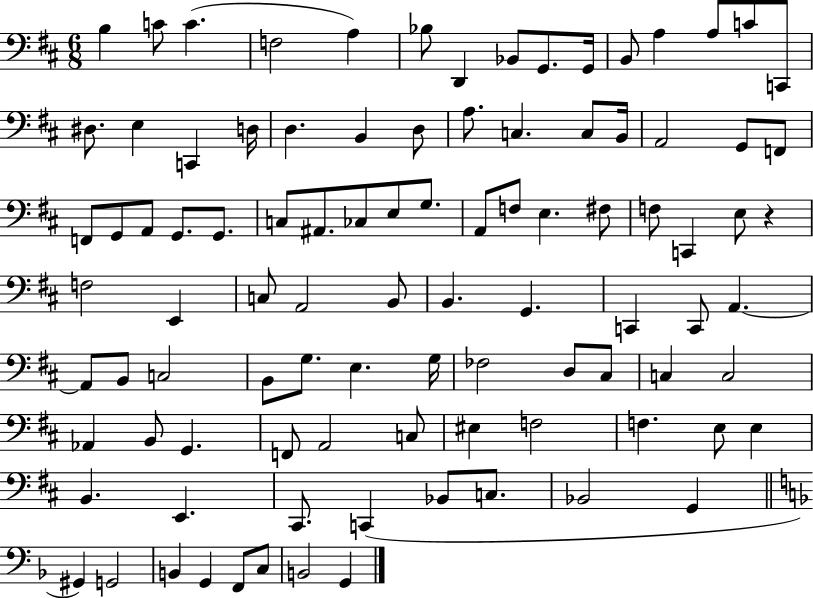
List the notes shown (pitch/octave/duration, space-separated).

B3/q C4/e C4/q. F3/h A3/q Bb3/e D2/q Bb2/e G2/e. G2/s B2/e A3/q A3/e C4/e C2/e D#3/e. E3/q C2/q D3/s D3/q. B2/q D3/e A3/e. C3/q. C3/e B2/s A2/h G2/e F2/e F2/e G2/e A2/e G2/e. G2/e. C3/e A#2/e. Cb3/e E3/e G3/e. A2/e F3/e E3/q. F#3/e F3/e C2/q E3/e R/q F3/h E2/q C3/e A2/h B2/e B2/q. G2/q. C2/q C2/e A2/q. A2/e B2/e C3/h B2/e G3/e. E3/q. G3/s Fb3/h D3/e C#3/e C3/q C3/h Ab2/q B2/e G2/q. F2/e A2/h C3/e E#3/q F3/h F3/q. E3/e E3/q B2/q. E2/q. C#2/e. C2/q Bb2/e C3/e. Bb2/h G2/q G#2/q G2/h B2/q G2/q F2/e C3/e B2/h G2/q